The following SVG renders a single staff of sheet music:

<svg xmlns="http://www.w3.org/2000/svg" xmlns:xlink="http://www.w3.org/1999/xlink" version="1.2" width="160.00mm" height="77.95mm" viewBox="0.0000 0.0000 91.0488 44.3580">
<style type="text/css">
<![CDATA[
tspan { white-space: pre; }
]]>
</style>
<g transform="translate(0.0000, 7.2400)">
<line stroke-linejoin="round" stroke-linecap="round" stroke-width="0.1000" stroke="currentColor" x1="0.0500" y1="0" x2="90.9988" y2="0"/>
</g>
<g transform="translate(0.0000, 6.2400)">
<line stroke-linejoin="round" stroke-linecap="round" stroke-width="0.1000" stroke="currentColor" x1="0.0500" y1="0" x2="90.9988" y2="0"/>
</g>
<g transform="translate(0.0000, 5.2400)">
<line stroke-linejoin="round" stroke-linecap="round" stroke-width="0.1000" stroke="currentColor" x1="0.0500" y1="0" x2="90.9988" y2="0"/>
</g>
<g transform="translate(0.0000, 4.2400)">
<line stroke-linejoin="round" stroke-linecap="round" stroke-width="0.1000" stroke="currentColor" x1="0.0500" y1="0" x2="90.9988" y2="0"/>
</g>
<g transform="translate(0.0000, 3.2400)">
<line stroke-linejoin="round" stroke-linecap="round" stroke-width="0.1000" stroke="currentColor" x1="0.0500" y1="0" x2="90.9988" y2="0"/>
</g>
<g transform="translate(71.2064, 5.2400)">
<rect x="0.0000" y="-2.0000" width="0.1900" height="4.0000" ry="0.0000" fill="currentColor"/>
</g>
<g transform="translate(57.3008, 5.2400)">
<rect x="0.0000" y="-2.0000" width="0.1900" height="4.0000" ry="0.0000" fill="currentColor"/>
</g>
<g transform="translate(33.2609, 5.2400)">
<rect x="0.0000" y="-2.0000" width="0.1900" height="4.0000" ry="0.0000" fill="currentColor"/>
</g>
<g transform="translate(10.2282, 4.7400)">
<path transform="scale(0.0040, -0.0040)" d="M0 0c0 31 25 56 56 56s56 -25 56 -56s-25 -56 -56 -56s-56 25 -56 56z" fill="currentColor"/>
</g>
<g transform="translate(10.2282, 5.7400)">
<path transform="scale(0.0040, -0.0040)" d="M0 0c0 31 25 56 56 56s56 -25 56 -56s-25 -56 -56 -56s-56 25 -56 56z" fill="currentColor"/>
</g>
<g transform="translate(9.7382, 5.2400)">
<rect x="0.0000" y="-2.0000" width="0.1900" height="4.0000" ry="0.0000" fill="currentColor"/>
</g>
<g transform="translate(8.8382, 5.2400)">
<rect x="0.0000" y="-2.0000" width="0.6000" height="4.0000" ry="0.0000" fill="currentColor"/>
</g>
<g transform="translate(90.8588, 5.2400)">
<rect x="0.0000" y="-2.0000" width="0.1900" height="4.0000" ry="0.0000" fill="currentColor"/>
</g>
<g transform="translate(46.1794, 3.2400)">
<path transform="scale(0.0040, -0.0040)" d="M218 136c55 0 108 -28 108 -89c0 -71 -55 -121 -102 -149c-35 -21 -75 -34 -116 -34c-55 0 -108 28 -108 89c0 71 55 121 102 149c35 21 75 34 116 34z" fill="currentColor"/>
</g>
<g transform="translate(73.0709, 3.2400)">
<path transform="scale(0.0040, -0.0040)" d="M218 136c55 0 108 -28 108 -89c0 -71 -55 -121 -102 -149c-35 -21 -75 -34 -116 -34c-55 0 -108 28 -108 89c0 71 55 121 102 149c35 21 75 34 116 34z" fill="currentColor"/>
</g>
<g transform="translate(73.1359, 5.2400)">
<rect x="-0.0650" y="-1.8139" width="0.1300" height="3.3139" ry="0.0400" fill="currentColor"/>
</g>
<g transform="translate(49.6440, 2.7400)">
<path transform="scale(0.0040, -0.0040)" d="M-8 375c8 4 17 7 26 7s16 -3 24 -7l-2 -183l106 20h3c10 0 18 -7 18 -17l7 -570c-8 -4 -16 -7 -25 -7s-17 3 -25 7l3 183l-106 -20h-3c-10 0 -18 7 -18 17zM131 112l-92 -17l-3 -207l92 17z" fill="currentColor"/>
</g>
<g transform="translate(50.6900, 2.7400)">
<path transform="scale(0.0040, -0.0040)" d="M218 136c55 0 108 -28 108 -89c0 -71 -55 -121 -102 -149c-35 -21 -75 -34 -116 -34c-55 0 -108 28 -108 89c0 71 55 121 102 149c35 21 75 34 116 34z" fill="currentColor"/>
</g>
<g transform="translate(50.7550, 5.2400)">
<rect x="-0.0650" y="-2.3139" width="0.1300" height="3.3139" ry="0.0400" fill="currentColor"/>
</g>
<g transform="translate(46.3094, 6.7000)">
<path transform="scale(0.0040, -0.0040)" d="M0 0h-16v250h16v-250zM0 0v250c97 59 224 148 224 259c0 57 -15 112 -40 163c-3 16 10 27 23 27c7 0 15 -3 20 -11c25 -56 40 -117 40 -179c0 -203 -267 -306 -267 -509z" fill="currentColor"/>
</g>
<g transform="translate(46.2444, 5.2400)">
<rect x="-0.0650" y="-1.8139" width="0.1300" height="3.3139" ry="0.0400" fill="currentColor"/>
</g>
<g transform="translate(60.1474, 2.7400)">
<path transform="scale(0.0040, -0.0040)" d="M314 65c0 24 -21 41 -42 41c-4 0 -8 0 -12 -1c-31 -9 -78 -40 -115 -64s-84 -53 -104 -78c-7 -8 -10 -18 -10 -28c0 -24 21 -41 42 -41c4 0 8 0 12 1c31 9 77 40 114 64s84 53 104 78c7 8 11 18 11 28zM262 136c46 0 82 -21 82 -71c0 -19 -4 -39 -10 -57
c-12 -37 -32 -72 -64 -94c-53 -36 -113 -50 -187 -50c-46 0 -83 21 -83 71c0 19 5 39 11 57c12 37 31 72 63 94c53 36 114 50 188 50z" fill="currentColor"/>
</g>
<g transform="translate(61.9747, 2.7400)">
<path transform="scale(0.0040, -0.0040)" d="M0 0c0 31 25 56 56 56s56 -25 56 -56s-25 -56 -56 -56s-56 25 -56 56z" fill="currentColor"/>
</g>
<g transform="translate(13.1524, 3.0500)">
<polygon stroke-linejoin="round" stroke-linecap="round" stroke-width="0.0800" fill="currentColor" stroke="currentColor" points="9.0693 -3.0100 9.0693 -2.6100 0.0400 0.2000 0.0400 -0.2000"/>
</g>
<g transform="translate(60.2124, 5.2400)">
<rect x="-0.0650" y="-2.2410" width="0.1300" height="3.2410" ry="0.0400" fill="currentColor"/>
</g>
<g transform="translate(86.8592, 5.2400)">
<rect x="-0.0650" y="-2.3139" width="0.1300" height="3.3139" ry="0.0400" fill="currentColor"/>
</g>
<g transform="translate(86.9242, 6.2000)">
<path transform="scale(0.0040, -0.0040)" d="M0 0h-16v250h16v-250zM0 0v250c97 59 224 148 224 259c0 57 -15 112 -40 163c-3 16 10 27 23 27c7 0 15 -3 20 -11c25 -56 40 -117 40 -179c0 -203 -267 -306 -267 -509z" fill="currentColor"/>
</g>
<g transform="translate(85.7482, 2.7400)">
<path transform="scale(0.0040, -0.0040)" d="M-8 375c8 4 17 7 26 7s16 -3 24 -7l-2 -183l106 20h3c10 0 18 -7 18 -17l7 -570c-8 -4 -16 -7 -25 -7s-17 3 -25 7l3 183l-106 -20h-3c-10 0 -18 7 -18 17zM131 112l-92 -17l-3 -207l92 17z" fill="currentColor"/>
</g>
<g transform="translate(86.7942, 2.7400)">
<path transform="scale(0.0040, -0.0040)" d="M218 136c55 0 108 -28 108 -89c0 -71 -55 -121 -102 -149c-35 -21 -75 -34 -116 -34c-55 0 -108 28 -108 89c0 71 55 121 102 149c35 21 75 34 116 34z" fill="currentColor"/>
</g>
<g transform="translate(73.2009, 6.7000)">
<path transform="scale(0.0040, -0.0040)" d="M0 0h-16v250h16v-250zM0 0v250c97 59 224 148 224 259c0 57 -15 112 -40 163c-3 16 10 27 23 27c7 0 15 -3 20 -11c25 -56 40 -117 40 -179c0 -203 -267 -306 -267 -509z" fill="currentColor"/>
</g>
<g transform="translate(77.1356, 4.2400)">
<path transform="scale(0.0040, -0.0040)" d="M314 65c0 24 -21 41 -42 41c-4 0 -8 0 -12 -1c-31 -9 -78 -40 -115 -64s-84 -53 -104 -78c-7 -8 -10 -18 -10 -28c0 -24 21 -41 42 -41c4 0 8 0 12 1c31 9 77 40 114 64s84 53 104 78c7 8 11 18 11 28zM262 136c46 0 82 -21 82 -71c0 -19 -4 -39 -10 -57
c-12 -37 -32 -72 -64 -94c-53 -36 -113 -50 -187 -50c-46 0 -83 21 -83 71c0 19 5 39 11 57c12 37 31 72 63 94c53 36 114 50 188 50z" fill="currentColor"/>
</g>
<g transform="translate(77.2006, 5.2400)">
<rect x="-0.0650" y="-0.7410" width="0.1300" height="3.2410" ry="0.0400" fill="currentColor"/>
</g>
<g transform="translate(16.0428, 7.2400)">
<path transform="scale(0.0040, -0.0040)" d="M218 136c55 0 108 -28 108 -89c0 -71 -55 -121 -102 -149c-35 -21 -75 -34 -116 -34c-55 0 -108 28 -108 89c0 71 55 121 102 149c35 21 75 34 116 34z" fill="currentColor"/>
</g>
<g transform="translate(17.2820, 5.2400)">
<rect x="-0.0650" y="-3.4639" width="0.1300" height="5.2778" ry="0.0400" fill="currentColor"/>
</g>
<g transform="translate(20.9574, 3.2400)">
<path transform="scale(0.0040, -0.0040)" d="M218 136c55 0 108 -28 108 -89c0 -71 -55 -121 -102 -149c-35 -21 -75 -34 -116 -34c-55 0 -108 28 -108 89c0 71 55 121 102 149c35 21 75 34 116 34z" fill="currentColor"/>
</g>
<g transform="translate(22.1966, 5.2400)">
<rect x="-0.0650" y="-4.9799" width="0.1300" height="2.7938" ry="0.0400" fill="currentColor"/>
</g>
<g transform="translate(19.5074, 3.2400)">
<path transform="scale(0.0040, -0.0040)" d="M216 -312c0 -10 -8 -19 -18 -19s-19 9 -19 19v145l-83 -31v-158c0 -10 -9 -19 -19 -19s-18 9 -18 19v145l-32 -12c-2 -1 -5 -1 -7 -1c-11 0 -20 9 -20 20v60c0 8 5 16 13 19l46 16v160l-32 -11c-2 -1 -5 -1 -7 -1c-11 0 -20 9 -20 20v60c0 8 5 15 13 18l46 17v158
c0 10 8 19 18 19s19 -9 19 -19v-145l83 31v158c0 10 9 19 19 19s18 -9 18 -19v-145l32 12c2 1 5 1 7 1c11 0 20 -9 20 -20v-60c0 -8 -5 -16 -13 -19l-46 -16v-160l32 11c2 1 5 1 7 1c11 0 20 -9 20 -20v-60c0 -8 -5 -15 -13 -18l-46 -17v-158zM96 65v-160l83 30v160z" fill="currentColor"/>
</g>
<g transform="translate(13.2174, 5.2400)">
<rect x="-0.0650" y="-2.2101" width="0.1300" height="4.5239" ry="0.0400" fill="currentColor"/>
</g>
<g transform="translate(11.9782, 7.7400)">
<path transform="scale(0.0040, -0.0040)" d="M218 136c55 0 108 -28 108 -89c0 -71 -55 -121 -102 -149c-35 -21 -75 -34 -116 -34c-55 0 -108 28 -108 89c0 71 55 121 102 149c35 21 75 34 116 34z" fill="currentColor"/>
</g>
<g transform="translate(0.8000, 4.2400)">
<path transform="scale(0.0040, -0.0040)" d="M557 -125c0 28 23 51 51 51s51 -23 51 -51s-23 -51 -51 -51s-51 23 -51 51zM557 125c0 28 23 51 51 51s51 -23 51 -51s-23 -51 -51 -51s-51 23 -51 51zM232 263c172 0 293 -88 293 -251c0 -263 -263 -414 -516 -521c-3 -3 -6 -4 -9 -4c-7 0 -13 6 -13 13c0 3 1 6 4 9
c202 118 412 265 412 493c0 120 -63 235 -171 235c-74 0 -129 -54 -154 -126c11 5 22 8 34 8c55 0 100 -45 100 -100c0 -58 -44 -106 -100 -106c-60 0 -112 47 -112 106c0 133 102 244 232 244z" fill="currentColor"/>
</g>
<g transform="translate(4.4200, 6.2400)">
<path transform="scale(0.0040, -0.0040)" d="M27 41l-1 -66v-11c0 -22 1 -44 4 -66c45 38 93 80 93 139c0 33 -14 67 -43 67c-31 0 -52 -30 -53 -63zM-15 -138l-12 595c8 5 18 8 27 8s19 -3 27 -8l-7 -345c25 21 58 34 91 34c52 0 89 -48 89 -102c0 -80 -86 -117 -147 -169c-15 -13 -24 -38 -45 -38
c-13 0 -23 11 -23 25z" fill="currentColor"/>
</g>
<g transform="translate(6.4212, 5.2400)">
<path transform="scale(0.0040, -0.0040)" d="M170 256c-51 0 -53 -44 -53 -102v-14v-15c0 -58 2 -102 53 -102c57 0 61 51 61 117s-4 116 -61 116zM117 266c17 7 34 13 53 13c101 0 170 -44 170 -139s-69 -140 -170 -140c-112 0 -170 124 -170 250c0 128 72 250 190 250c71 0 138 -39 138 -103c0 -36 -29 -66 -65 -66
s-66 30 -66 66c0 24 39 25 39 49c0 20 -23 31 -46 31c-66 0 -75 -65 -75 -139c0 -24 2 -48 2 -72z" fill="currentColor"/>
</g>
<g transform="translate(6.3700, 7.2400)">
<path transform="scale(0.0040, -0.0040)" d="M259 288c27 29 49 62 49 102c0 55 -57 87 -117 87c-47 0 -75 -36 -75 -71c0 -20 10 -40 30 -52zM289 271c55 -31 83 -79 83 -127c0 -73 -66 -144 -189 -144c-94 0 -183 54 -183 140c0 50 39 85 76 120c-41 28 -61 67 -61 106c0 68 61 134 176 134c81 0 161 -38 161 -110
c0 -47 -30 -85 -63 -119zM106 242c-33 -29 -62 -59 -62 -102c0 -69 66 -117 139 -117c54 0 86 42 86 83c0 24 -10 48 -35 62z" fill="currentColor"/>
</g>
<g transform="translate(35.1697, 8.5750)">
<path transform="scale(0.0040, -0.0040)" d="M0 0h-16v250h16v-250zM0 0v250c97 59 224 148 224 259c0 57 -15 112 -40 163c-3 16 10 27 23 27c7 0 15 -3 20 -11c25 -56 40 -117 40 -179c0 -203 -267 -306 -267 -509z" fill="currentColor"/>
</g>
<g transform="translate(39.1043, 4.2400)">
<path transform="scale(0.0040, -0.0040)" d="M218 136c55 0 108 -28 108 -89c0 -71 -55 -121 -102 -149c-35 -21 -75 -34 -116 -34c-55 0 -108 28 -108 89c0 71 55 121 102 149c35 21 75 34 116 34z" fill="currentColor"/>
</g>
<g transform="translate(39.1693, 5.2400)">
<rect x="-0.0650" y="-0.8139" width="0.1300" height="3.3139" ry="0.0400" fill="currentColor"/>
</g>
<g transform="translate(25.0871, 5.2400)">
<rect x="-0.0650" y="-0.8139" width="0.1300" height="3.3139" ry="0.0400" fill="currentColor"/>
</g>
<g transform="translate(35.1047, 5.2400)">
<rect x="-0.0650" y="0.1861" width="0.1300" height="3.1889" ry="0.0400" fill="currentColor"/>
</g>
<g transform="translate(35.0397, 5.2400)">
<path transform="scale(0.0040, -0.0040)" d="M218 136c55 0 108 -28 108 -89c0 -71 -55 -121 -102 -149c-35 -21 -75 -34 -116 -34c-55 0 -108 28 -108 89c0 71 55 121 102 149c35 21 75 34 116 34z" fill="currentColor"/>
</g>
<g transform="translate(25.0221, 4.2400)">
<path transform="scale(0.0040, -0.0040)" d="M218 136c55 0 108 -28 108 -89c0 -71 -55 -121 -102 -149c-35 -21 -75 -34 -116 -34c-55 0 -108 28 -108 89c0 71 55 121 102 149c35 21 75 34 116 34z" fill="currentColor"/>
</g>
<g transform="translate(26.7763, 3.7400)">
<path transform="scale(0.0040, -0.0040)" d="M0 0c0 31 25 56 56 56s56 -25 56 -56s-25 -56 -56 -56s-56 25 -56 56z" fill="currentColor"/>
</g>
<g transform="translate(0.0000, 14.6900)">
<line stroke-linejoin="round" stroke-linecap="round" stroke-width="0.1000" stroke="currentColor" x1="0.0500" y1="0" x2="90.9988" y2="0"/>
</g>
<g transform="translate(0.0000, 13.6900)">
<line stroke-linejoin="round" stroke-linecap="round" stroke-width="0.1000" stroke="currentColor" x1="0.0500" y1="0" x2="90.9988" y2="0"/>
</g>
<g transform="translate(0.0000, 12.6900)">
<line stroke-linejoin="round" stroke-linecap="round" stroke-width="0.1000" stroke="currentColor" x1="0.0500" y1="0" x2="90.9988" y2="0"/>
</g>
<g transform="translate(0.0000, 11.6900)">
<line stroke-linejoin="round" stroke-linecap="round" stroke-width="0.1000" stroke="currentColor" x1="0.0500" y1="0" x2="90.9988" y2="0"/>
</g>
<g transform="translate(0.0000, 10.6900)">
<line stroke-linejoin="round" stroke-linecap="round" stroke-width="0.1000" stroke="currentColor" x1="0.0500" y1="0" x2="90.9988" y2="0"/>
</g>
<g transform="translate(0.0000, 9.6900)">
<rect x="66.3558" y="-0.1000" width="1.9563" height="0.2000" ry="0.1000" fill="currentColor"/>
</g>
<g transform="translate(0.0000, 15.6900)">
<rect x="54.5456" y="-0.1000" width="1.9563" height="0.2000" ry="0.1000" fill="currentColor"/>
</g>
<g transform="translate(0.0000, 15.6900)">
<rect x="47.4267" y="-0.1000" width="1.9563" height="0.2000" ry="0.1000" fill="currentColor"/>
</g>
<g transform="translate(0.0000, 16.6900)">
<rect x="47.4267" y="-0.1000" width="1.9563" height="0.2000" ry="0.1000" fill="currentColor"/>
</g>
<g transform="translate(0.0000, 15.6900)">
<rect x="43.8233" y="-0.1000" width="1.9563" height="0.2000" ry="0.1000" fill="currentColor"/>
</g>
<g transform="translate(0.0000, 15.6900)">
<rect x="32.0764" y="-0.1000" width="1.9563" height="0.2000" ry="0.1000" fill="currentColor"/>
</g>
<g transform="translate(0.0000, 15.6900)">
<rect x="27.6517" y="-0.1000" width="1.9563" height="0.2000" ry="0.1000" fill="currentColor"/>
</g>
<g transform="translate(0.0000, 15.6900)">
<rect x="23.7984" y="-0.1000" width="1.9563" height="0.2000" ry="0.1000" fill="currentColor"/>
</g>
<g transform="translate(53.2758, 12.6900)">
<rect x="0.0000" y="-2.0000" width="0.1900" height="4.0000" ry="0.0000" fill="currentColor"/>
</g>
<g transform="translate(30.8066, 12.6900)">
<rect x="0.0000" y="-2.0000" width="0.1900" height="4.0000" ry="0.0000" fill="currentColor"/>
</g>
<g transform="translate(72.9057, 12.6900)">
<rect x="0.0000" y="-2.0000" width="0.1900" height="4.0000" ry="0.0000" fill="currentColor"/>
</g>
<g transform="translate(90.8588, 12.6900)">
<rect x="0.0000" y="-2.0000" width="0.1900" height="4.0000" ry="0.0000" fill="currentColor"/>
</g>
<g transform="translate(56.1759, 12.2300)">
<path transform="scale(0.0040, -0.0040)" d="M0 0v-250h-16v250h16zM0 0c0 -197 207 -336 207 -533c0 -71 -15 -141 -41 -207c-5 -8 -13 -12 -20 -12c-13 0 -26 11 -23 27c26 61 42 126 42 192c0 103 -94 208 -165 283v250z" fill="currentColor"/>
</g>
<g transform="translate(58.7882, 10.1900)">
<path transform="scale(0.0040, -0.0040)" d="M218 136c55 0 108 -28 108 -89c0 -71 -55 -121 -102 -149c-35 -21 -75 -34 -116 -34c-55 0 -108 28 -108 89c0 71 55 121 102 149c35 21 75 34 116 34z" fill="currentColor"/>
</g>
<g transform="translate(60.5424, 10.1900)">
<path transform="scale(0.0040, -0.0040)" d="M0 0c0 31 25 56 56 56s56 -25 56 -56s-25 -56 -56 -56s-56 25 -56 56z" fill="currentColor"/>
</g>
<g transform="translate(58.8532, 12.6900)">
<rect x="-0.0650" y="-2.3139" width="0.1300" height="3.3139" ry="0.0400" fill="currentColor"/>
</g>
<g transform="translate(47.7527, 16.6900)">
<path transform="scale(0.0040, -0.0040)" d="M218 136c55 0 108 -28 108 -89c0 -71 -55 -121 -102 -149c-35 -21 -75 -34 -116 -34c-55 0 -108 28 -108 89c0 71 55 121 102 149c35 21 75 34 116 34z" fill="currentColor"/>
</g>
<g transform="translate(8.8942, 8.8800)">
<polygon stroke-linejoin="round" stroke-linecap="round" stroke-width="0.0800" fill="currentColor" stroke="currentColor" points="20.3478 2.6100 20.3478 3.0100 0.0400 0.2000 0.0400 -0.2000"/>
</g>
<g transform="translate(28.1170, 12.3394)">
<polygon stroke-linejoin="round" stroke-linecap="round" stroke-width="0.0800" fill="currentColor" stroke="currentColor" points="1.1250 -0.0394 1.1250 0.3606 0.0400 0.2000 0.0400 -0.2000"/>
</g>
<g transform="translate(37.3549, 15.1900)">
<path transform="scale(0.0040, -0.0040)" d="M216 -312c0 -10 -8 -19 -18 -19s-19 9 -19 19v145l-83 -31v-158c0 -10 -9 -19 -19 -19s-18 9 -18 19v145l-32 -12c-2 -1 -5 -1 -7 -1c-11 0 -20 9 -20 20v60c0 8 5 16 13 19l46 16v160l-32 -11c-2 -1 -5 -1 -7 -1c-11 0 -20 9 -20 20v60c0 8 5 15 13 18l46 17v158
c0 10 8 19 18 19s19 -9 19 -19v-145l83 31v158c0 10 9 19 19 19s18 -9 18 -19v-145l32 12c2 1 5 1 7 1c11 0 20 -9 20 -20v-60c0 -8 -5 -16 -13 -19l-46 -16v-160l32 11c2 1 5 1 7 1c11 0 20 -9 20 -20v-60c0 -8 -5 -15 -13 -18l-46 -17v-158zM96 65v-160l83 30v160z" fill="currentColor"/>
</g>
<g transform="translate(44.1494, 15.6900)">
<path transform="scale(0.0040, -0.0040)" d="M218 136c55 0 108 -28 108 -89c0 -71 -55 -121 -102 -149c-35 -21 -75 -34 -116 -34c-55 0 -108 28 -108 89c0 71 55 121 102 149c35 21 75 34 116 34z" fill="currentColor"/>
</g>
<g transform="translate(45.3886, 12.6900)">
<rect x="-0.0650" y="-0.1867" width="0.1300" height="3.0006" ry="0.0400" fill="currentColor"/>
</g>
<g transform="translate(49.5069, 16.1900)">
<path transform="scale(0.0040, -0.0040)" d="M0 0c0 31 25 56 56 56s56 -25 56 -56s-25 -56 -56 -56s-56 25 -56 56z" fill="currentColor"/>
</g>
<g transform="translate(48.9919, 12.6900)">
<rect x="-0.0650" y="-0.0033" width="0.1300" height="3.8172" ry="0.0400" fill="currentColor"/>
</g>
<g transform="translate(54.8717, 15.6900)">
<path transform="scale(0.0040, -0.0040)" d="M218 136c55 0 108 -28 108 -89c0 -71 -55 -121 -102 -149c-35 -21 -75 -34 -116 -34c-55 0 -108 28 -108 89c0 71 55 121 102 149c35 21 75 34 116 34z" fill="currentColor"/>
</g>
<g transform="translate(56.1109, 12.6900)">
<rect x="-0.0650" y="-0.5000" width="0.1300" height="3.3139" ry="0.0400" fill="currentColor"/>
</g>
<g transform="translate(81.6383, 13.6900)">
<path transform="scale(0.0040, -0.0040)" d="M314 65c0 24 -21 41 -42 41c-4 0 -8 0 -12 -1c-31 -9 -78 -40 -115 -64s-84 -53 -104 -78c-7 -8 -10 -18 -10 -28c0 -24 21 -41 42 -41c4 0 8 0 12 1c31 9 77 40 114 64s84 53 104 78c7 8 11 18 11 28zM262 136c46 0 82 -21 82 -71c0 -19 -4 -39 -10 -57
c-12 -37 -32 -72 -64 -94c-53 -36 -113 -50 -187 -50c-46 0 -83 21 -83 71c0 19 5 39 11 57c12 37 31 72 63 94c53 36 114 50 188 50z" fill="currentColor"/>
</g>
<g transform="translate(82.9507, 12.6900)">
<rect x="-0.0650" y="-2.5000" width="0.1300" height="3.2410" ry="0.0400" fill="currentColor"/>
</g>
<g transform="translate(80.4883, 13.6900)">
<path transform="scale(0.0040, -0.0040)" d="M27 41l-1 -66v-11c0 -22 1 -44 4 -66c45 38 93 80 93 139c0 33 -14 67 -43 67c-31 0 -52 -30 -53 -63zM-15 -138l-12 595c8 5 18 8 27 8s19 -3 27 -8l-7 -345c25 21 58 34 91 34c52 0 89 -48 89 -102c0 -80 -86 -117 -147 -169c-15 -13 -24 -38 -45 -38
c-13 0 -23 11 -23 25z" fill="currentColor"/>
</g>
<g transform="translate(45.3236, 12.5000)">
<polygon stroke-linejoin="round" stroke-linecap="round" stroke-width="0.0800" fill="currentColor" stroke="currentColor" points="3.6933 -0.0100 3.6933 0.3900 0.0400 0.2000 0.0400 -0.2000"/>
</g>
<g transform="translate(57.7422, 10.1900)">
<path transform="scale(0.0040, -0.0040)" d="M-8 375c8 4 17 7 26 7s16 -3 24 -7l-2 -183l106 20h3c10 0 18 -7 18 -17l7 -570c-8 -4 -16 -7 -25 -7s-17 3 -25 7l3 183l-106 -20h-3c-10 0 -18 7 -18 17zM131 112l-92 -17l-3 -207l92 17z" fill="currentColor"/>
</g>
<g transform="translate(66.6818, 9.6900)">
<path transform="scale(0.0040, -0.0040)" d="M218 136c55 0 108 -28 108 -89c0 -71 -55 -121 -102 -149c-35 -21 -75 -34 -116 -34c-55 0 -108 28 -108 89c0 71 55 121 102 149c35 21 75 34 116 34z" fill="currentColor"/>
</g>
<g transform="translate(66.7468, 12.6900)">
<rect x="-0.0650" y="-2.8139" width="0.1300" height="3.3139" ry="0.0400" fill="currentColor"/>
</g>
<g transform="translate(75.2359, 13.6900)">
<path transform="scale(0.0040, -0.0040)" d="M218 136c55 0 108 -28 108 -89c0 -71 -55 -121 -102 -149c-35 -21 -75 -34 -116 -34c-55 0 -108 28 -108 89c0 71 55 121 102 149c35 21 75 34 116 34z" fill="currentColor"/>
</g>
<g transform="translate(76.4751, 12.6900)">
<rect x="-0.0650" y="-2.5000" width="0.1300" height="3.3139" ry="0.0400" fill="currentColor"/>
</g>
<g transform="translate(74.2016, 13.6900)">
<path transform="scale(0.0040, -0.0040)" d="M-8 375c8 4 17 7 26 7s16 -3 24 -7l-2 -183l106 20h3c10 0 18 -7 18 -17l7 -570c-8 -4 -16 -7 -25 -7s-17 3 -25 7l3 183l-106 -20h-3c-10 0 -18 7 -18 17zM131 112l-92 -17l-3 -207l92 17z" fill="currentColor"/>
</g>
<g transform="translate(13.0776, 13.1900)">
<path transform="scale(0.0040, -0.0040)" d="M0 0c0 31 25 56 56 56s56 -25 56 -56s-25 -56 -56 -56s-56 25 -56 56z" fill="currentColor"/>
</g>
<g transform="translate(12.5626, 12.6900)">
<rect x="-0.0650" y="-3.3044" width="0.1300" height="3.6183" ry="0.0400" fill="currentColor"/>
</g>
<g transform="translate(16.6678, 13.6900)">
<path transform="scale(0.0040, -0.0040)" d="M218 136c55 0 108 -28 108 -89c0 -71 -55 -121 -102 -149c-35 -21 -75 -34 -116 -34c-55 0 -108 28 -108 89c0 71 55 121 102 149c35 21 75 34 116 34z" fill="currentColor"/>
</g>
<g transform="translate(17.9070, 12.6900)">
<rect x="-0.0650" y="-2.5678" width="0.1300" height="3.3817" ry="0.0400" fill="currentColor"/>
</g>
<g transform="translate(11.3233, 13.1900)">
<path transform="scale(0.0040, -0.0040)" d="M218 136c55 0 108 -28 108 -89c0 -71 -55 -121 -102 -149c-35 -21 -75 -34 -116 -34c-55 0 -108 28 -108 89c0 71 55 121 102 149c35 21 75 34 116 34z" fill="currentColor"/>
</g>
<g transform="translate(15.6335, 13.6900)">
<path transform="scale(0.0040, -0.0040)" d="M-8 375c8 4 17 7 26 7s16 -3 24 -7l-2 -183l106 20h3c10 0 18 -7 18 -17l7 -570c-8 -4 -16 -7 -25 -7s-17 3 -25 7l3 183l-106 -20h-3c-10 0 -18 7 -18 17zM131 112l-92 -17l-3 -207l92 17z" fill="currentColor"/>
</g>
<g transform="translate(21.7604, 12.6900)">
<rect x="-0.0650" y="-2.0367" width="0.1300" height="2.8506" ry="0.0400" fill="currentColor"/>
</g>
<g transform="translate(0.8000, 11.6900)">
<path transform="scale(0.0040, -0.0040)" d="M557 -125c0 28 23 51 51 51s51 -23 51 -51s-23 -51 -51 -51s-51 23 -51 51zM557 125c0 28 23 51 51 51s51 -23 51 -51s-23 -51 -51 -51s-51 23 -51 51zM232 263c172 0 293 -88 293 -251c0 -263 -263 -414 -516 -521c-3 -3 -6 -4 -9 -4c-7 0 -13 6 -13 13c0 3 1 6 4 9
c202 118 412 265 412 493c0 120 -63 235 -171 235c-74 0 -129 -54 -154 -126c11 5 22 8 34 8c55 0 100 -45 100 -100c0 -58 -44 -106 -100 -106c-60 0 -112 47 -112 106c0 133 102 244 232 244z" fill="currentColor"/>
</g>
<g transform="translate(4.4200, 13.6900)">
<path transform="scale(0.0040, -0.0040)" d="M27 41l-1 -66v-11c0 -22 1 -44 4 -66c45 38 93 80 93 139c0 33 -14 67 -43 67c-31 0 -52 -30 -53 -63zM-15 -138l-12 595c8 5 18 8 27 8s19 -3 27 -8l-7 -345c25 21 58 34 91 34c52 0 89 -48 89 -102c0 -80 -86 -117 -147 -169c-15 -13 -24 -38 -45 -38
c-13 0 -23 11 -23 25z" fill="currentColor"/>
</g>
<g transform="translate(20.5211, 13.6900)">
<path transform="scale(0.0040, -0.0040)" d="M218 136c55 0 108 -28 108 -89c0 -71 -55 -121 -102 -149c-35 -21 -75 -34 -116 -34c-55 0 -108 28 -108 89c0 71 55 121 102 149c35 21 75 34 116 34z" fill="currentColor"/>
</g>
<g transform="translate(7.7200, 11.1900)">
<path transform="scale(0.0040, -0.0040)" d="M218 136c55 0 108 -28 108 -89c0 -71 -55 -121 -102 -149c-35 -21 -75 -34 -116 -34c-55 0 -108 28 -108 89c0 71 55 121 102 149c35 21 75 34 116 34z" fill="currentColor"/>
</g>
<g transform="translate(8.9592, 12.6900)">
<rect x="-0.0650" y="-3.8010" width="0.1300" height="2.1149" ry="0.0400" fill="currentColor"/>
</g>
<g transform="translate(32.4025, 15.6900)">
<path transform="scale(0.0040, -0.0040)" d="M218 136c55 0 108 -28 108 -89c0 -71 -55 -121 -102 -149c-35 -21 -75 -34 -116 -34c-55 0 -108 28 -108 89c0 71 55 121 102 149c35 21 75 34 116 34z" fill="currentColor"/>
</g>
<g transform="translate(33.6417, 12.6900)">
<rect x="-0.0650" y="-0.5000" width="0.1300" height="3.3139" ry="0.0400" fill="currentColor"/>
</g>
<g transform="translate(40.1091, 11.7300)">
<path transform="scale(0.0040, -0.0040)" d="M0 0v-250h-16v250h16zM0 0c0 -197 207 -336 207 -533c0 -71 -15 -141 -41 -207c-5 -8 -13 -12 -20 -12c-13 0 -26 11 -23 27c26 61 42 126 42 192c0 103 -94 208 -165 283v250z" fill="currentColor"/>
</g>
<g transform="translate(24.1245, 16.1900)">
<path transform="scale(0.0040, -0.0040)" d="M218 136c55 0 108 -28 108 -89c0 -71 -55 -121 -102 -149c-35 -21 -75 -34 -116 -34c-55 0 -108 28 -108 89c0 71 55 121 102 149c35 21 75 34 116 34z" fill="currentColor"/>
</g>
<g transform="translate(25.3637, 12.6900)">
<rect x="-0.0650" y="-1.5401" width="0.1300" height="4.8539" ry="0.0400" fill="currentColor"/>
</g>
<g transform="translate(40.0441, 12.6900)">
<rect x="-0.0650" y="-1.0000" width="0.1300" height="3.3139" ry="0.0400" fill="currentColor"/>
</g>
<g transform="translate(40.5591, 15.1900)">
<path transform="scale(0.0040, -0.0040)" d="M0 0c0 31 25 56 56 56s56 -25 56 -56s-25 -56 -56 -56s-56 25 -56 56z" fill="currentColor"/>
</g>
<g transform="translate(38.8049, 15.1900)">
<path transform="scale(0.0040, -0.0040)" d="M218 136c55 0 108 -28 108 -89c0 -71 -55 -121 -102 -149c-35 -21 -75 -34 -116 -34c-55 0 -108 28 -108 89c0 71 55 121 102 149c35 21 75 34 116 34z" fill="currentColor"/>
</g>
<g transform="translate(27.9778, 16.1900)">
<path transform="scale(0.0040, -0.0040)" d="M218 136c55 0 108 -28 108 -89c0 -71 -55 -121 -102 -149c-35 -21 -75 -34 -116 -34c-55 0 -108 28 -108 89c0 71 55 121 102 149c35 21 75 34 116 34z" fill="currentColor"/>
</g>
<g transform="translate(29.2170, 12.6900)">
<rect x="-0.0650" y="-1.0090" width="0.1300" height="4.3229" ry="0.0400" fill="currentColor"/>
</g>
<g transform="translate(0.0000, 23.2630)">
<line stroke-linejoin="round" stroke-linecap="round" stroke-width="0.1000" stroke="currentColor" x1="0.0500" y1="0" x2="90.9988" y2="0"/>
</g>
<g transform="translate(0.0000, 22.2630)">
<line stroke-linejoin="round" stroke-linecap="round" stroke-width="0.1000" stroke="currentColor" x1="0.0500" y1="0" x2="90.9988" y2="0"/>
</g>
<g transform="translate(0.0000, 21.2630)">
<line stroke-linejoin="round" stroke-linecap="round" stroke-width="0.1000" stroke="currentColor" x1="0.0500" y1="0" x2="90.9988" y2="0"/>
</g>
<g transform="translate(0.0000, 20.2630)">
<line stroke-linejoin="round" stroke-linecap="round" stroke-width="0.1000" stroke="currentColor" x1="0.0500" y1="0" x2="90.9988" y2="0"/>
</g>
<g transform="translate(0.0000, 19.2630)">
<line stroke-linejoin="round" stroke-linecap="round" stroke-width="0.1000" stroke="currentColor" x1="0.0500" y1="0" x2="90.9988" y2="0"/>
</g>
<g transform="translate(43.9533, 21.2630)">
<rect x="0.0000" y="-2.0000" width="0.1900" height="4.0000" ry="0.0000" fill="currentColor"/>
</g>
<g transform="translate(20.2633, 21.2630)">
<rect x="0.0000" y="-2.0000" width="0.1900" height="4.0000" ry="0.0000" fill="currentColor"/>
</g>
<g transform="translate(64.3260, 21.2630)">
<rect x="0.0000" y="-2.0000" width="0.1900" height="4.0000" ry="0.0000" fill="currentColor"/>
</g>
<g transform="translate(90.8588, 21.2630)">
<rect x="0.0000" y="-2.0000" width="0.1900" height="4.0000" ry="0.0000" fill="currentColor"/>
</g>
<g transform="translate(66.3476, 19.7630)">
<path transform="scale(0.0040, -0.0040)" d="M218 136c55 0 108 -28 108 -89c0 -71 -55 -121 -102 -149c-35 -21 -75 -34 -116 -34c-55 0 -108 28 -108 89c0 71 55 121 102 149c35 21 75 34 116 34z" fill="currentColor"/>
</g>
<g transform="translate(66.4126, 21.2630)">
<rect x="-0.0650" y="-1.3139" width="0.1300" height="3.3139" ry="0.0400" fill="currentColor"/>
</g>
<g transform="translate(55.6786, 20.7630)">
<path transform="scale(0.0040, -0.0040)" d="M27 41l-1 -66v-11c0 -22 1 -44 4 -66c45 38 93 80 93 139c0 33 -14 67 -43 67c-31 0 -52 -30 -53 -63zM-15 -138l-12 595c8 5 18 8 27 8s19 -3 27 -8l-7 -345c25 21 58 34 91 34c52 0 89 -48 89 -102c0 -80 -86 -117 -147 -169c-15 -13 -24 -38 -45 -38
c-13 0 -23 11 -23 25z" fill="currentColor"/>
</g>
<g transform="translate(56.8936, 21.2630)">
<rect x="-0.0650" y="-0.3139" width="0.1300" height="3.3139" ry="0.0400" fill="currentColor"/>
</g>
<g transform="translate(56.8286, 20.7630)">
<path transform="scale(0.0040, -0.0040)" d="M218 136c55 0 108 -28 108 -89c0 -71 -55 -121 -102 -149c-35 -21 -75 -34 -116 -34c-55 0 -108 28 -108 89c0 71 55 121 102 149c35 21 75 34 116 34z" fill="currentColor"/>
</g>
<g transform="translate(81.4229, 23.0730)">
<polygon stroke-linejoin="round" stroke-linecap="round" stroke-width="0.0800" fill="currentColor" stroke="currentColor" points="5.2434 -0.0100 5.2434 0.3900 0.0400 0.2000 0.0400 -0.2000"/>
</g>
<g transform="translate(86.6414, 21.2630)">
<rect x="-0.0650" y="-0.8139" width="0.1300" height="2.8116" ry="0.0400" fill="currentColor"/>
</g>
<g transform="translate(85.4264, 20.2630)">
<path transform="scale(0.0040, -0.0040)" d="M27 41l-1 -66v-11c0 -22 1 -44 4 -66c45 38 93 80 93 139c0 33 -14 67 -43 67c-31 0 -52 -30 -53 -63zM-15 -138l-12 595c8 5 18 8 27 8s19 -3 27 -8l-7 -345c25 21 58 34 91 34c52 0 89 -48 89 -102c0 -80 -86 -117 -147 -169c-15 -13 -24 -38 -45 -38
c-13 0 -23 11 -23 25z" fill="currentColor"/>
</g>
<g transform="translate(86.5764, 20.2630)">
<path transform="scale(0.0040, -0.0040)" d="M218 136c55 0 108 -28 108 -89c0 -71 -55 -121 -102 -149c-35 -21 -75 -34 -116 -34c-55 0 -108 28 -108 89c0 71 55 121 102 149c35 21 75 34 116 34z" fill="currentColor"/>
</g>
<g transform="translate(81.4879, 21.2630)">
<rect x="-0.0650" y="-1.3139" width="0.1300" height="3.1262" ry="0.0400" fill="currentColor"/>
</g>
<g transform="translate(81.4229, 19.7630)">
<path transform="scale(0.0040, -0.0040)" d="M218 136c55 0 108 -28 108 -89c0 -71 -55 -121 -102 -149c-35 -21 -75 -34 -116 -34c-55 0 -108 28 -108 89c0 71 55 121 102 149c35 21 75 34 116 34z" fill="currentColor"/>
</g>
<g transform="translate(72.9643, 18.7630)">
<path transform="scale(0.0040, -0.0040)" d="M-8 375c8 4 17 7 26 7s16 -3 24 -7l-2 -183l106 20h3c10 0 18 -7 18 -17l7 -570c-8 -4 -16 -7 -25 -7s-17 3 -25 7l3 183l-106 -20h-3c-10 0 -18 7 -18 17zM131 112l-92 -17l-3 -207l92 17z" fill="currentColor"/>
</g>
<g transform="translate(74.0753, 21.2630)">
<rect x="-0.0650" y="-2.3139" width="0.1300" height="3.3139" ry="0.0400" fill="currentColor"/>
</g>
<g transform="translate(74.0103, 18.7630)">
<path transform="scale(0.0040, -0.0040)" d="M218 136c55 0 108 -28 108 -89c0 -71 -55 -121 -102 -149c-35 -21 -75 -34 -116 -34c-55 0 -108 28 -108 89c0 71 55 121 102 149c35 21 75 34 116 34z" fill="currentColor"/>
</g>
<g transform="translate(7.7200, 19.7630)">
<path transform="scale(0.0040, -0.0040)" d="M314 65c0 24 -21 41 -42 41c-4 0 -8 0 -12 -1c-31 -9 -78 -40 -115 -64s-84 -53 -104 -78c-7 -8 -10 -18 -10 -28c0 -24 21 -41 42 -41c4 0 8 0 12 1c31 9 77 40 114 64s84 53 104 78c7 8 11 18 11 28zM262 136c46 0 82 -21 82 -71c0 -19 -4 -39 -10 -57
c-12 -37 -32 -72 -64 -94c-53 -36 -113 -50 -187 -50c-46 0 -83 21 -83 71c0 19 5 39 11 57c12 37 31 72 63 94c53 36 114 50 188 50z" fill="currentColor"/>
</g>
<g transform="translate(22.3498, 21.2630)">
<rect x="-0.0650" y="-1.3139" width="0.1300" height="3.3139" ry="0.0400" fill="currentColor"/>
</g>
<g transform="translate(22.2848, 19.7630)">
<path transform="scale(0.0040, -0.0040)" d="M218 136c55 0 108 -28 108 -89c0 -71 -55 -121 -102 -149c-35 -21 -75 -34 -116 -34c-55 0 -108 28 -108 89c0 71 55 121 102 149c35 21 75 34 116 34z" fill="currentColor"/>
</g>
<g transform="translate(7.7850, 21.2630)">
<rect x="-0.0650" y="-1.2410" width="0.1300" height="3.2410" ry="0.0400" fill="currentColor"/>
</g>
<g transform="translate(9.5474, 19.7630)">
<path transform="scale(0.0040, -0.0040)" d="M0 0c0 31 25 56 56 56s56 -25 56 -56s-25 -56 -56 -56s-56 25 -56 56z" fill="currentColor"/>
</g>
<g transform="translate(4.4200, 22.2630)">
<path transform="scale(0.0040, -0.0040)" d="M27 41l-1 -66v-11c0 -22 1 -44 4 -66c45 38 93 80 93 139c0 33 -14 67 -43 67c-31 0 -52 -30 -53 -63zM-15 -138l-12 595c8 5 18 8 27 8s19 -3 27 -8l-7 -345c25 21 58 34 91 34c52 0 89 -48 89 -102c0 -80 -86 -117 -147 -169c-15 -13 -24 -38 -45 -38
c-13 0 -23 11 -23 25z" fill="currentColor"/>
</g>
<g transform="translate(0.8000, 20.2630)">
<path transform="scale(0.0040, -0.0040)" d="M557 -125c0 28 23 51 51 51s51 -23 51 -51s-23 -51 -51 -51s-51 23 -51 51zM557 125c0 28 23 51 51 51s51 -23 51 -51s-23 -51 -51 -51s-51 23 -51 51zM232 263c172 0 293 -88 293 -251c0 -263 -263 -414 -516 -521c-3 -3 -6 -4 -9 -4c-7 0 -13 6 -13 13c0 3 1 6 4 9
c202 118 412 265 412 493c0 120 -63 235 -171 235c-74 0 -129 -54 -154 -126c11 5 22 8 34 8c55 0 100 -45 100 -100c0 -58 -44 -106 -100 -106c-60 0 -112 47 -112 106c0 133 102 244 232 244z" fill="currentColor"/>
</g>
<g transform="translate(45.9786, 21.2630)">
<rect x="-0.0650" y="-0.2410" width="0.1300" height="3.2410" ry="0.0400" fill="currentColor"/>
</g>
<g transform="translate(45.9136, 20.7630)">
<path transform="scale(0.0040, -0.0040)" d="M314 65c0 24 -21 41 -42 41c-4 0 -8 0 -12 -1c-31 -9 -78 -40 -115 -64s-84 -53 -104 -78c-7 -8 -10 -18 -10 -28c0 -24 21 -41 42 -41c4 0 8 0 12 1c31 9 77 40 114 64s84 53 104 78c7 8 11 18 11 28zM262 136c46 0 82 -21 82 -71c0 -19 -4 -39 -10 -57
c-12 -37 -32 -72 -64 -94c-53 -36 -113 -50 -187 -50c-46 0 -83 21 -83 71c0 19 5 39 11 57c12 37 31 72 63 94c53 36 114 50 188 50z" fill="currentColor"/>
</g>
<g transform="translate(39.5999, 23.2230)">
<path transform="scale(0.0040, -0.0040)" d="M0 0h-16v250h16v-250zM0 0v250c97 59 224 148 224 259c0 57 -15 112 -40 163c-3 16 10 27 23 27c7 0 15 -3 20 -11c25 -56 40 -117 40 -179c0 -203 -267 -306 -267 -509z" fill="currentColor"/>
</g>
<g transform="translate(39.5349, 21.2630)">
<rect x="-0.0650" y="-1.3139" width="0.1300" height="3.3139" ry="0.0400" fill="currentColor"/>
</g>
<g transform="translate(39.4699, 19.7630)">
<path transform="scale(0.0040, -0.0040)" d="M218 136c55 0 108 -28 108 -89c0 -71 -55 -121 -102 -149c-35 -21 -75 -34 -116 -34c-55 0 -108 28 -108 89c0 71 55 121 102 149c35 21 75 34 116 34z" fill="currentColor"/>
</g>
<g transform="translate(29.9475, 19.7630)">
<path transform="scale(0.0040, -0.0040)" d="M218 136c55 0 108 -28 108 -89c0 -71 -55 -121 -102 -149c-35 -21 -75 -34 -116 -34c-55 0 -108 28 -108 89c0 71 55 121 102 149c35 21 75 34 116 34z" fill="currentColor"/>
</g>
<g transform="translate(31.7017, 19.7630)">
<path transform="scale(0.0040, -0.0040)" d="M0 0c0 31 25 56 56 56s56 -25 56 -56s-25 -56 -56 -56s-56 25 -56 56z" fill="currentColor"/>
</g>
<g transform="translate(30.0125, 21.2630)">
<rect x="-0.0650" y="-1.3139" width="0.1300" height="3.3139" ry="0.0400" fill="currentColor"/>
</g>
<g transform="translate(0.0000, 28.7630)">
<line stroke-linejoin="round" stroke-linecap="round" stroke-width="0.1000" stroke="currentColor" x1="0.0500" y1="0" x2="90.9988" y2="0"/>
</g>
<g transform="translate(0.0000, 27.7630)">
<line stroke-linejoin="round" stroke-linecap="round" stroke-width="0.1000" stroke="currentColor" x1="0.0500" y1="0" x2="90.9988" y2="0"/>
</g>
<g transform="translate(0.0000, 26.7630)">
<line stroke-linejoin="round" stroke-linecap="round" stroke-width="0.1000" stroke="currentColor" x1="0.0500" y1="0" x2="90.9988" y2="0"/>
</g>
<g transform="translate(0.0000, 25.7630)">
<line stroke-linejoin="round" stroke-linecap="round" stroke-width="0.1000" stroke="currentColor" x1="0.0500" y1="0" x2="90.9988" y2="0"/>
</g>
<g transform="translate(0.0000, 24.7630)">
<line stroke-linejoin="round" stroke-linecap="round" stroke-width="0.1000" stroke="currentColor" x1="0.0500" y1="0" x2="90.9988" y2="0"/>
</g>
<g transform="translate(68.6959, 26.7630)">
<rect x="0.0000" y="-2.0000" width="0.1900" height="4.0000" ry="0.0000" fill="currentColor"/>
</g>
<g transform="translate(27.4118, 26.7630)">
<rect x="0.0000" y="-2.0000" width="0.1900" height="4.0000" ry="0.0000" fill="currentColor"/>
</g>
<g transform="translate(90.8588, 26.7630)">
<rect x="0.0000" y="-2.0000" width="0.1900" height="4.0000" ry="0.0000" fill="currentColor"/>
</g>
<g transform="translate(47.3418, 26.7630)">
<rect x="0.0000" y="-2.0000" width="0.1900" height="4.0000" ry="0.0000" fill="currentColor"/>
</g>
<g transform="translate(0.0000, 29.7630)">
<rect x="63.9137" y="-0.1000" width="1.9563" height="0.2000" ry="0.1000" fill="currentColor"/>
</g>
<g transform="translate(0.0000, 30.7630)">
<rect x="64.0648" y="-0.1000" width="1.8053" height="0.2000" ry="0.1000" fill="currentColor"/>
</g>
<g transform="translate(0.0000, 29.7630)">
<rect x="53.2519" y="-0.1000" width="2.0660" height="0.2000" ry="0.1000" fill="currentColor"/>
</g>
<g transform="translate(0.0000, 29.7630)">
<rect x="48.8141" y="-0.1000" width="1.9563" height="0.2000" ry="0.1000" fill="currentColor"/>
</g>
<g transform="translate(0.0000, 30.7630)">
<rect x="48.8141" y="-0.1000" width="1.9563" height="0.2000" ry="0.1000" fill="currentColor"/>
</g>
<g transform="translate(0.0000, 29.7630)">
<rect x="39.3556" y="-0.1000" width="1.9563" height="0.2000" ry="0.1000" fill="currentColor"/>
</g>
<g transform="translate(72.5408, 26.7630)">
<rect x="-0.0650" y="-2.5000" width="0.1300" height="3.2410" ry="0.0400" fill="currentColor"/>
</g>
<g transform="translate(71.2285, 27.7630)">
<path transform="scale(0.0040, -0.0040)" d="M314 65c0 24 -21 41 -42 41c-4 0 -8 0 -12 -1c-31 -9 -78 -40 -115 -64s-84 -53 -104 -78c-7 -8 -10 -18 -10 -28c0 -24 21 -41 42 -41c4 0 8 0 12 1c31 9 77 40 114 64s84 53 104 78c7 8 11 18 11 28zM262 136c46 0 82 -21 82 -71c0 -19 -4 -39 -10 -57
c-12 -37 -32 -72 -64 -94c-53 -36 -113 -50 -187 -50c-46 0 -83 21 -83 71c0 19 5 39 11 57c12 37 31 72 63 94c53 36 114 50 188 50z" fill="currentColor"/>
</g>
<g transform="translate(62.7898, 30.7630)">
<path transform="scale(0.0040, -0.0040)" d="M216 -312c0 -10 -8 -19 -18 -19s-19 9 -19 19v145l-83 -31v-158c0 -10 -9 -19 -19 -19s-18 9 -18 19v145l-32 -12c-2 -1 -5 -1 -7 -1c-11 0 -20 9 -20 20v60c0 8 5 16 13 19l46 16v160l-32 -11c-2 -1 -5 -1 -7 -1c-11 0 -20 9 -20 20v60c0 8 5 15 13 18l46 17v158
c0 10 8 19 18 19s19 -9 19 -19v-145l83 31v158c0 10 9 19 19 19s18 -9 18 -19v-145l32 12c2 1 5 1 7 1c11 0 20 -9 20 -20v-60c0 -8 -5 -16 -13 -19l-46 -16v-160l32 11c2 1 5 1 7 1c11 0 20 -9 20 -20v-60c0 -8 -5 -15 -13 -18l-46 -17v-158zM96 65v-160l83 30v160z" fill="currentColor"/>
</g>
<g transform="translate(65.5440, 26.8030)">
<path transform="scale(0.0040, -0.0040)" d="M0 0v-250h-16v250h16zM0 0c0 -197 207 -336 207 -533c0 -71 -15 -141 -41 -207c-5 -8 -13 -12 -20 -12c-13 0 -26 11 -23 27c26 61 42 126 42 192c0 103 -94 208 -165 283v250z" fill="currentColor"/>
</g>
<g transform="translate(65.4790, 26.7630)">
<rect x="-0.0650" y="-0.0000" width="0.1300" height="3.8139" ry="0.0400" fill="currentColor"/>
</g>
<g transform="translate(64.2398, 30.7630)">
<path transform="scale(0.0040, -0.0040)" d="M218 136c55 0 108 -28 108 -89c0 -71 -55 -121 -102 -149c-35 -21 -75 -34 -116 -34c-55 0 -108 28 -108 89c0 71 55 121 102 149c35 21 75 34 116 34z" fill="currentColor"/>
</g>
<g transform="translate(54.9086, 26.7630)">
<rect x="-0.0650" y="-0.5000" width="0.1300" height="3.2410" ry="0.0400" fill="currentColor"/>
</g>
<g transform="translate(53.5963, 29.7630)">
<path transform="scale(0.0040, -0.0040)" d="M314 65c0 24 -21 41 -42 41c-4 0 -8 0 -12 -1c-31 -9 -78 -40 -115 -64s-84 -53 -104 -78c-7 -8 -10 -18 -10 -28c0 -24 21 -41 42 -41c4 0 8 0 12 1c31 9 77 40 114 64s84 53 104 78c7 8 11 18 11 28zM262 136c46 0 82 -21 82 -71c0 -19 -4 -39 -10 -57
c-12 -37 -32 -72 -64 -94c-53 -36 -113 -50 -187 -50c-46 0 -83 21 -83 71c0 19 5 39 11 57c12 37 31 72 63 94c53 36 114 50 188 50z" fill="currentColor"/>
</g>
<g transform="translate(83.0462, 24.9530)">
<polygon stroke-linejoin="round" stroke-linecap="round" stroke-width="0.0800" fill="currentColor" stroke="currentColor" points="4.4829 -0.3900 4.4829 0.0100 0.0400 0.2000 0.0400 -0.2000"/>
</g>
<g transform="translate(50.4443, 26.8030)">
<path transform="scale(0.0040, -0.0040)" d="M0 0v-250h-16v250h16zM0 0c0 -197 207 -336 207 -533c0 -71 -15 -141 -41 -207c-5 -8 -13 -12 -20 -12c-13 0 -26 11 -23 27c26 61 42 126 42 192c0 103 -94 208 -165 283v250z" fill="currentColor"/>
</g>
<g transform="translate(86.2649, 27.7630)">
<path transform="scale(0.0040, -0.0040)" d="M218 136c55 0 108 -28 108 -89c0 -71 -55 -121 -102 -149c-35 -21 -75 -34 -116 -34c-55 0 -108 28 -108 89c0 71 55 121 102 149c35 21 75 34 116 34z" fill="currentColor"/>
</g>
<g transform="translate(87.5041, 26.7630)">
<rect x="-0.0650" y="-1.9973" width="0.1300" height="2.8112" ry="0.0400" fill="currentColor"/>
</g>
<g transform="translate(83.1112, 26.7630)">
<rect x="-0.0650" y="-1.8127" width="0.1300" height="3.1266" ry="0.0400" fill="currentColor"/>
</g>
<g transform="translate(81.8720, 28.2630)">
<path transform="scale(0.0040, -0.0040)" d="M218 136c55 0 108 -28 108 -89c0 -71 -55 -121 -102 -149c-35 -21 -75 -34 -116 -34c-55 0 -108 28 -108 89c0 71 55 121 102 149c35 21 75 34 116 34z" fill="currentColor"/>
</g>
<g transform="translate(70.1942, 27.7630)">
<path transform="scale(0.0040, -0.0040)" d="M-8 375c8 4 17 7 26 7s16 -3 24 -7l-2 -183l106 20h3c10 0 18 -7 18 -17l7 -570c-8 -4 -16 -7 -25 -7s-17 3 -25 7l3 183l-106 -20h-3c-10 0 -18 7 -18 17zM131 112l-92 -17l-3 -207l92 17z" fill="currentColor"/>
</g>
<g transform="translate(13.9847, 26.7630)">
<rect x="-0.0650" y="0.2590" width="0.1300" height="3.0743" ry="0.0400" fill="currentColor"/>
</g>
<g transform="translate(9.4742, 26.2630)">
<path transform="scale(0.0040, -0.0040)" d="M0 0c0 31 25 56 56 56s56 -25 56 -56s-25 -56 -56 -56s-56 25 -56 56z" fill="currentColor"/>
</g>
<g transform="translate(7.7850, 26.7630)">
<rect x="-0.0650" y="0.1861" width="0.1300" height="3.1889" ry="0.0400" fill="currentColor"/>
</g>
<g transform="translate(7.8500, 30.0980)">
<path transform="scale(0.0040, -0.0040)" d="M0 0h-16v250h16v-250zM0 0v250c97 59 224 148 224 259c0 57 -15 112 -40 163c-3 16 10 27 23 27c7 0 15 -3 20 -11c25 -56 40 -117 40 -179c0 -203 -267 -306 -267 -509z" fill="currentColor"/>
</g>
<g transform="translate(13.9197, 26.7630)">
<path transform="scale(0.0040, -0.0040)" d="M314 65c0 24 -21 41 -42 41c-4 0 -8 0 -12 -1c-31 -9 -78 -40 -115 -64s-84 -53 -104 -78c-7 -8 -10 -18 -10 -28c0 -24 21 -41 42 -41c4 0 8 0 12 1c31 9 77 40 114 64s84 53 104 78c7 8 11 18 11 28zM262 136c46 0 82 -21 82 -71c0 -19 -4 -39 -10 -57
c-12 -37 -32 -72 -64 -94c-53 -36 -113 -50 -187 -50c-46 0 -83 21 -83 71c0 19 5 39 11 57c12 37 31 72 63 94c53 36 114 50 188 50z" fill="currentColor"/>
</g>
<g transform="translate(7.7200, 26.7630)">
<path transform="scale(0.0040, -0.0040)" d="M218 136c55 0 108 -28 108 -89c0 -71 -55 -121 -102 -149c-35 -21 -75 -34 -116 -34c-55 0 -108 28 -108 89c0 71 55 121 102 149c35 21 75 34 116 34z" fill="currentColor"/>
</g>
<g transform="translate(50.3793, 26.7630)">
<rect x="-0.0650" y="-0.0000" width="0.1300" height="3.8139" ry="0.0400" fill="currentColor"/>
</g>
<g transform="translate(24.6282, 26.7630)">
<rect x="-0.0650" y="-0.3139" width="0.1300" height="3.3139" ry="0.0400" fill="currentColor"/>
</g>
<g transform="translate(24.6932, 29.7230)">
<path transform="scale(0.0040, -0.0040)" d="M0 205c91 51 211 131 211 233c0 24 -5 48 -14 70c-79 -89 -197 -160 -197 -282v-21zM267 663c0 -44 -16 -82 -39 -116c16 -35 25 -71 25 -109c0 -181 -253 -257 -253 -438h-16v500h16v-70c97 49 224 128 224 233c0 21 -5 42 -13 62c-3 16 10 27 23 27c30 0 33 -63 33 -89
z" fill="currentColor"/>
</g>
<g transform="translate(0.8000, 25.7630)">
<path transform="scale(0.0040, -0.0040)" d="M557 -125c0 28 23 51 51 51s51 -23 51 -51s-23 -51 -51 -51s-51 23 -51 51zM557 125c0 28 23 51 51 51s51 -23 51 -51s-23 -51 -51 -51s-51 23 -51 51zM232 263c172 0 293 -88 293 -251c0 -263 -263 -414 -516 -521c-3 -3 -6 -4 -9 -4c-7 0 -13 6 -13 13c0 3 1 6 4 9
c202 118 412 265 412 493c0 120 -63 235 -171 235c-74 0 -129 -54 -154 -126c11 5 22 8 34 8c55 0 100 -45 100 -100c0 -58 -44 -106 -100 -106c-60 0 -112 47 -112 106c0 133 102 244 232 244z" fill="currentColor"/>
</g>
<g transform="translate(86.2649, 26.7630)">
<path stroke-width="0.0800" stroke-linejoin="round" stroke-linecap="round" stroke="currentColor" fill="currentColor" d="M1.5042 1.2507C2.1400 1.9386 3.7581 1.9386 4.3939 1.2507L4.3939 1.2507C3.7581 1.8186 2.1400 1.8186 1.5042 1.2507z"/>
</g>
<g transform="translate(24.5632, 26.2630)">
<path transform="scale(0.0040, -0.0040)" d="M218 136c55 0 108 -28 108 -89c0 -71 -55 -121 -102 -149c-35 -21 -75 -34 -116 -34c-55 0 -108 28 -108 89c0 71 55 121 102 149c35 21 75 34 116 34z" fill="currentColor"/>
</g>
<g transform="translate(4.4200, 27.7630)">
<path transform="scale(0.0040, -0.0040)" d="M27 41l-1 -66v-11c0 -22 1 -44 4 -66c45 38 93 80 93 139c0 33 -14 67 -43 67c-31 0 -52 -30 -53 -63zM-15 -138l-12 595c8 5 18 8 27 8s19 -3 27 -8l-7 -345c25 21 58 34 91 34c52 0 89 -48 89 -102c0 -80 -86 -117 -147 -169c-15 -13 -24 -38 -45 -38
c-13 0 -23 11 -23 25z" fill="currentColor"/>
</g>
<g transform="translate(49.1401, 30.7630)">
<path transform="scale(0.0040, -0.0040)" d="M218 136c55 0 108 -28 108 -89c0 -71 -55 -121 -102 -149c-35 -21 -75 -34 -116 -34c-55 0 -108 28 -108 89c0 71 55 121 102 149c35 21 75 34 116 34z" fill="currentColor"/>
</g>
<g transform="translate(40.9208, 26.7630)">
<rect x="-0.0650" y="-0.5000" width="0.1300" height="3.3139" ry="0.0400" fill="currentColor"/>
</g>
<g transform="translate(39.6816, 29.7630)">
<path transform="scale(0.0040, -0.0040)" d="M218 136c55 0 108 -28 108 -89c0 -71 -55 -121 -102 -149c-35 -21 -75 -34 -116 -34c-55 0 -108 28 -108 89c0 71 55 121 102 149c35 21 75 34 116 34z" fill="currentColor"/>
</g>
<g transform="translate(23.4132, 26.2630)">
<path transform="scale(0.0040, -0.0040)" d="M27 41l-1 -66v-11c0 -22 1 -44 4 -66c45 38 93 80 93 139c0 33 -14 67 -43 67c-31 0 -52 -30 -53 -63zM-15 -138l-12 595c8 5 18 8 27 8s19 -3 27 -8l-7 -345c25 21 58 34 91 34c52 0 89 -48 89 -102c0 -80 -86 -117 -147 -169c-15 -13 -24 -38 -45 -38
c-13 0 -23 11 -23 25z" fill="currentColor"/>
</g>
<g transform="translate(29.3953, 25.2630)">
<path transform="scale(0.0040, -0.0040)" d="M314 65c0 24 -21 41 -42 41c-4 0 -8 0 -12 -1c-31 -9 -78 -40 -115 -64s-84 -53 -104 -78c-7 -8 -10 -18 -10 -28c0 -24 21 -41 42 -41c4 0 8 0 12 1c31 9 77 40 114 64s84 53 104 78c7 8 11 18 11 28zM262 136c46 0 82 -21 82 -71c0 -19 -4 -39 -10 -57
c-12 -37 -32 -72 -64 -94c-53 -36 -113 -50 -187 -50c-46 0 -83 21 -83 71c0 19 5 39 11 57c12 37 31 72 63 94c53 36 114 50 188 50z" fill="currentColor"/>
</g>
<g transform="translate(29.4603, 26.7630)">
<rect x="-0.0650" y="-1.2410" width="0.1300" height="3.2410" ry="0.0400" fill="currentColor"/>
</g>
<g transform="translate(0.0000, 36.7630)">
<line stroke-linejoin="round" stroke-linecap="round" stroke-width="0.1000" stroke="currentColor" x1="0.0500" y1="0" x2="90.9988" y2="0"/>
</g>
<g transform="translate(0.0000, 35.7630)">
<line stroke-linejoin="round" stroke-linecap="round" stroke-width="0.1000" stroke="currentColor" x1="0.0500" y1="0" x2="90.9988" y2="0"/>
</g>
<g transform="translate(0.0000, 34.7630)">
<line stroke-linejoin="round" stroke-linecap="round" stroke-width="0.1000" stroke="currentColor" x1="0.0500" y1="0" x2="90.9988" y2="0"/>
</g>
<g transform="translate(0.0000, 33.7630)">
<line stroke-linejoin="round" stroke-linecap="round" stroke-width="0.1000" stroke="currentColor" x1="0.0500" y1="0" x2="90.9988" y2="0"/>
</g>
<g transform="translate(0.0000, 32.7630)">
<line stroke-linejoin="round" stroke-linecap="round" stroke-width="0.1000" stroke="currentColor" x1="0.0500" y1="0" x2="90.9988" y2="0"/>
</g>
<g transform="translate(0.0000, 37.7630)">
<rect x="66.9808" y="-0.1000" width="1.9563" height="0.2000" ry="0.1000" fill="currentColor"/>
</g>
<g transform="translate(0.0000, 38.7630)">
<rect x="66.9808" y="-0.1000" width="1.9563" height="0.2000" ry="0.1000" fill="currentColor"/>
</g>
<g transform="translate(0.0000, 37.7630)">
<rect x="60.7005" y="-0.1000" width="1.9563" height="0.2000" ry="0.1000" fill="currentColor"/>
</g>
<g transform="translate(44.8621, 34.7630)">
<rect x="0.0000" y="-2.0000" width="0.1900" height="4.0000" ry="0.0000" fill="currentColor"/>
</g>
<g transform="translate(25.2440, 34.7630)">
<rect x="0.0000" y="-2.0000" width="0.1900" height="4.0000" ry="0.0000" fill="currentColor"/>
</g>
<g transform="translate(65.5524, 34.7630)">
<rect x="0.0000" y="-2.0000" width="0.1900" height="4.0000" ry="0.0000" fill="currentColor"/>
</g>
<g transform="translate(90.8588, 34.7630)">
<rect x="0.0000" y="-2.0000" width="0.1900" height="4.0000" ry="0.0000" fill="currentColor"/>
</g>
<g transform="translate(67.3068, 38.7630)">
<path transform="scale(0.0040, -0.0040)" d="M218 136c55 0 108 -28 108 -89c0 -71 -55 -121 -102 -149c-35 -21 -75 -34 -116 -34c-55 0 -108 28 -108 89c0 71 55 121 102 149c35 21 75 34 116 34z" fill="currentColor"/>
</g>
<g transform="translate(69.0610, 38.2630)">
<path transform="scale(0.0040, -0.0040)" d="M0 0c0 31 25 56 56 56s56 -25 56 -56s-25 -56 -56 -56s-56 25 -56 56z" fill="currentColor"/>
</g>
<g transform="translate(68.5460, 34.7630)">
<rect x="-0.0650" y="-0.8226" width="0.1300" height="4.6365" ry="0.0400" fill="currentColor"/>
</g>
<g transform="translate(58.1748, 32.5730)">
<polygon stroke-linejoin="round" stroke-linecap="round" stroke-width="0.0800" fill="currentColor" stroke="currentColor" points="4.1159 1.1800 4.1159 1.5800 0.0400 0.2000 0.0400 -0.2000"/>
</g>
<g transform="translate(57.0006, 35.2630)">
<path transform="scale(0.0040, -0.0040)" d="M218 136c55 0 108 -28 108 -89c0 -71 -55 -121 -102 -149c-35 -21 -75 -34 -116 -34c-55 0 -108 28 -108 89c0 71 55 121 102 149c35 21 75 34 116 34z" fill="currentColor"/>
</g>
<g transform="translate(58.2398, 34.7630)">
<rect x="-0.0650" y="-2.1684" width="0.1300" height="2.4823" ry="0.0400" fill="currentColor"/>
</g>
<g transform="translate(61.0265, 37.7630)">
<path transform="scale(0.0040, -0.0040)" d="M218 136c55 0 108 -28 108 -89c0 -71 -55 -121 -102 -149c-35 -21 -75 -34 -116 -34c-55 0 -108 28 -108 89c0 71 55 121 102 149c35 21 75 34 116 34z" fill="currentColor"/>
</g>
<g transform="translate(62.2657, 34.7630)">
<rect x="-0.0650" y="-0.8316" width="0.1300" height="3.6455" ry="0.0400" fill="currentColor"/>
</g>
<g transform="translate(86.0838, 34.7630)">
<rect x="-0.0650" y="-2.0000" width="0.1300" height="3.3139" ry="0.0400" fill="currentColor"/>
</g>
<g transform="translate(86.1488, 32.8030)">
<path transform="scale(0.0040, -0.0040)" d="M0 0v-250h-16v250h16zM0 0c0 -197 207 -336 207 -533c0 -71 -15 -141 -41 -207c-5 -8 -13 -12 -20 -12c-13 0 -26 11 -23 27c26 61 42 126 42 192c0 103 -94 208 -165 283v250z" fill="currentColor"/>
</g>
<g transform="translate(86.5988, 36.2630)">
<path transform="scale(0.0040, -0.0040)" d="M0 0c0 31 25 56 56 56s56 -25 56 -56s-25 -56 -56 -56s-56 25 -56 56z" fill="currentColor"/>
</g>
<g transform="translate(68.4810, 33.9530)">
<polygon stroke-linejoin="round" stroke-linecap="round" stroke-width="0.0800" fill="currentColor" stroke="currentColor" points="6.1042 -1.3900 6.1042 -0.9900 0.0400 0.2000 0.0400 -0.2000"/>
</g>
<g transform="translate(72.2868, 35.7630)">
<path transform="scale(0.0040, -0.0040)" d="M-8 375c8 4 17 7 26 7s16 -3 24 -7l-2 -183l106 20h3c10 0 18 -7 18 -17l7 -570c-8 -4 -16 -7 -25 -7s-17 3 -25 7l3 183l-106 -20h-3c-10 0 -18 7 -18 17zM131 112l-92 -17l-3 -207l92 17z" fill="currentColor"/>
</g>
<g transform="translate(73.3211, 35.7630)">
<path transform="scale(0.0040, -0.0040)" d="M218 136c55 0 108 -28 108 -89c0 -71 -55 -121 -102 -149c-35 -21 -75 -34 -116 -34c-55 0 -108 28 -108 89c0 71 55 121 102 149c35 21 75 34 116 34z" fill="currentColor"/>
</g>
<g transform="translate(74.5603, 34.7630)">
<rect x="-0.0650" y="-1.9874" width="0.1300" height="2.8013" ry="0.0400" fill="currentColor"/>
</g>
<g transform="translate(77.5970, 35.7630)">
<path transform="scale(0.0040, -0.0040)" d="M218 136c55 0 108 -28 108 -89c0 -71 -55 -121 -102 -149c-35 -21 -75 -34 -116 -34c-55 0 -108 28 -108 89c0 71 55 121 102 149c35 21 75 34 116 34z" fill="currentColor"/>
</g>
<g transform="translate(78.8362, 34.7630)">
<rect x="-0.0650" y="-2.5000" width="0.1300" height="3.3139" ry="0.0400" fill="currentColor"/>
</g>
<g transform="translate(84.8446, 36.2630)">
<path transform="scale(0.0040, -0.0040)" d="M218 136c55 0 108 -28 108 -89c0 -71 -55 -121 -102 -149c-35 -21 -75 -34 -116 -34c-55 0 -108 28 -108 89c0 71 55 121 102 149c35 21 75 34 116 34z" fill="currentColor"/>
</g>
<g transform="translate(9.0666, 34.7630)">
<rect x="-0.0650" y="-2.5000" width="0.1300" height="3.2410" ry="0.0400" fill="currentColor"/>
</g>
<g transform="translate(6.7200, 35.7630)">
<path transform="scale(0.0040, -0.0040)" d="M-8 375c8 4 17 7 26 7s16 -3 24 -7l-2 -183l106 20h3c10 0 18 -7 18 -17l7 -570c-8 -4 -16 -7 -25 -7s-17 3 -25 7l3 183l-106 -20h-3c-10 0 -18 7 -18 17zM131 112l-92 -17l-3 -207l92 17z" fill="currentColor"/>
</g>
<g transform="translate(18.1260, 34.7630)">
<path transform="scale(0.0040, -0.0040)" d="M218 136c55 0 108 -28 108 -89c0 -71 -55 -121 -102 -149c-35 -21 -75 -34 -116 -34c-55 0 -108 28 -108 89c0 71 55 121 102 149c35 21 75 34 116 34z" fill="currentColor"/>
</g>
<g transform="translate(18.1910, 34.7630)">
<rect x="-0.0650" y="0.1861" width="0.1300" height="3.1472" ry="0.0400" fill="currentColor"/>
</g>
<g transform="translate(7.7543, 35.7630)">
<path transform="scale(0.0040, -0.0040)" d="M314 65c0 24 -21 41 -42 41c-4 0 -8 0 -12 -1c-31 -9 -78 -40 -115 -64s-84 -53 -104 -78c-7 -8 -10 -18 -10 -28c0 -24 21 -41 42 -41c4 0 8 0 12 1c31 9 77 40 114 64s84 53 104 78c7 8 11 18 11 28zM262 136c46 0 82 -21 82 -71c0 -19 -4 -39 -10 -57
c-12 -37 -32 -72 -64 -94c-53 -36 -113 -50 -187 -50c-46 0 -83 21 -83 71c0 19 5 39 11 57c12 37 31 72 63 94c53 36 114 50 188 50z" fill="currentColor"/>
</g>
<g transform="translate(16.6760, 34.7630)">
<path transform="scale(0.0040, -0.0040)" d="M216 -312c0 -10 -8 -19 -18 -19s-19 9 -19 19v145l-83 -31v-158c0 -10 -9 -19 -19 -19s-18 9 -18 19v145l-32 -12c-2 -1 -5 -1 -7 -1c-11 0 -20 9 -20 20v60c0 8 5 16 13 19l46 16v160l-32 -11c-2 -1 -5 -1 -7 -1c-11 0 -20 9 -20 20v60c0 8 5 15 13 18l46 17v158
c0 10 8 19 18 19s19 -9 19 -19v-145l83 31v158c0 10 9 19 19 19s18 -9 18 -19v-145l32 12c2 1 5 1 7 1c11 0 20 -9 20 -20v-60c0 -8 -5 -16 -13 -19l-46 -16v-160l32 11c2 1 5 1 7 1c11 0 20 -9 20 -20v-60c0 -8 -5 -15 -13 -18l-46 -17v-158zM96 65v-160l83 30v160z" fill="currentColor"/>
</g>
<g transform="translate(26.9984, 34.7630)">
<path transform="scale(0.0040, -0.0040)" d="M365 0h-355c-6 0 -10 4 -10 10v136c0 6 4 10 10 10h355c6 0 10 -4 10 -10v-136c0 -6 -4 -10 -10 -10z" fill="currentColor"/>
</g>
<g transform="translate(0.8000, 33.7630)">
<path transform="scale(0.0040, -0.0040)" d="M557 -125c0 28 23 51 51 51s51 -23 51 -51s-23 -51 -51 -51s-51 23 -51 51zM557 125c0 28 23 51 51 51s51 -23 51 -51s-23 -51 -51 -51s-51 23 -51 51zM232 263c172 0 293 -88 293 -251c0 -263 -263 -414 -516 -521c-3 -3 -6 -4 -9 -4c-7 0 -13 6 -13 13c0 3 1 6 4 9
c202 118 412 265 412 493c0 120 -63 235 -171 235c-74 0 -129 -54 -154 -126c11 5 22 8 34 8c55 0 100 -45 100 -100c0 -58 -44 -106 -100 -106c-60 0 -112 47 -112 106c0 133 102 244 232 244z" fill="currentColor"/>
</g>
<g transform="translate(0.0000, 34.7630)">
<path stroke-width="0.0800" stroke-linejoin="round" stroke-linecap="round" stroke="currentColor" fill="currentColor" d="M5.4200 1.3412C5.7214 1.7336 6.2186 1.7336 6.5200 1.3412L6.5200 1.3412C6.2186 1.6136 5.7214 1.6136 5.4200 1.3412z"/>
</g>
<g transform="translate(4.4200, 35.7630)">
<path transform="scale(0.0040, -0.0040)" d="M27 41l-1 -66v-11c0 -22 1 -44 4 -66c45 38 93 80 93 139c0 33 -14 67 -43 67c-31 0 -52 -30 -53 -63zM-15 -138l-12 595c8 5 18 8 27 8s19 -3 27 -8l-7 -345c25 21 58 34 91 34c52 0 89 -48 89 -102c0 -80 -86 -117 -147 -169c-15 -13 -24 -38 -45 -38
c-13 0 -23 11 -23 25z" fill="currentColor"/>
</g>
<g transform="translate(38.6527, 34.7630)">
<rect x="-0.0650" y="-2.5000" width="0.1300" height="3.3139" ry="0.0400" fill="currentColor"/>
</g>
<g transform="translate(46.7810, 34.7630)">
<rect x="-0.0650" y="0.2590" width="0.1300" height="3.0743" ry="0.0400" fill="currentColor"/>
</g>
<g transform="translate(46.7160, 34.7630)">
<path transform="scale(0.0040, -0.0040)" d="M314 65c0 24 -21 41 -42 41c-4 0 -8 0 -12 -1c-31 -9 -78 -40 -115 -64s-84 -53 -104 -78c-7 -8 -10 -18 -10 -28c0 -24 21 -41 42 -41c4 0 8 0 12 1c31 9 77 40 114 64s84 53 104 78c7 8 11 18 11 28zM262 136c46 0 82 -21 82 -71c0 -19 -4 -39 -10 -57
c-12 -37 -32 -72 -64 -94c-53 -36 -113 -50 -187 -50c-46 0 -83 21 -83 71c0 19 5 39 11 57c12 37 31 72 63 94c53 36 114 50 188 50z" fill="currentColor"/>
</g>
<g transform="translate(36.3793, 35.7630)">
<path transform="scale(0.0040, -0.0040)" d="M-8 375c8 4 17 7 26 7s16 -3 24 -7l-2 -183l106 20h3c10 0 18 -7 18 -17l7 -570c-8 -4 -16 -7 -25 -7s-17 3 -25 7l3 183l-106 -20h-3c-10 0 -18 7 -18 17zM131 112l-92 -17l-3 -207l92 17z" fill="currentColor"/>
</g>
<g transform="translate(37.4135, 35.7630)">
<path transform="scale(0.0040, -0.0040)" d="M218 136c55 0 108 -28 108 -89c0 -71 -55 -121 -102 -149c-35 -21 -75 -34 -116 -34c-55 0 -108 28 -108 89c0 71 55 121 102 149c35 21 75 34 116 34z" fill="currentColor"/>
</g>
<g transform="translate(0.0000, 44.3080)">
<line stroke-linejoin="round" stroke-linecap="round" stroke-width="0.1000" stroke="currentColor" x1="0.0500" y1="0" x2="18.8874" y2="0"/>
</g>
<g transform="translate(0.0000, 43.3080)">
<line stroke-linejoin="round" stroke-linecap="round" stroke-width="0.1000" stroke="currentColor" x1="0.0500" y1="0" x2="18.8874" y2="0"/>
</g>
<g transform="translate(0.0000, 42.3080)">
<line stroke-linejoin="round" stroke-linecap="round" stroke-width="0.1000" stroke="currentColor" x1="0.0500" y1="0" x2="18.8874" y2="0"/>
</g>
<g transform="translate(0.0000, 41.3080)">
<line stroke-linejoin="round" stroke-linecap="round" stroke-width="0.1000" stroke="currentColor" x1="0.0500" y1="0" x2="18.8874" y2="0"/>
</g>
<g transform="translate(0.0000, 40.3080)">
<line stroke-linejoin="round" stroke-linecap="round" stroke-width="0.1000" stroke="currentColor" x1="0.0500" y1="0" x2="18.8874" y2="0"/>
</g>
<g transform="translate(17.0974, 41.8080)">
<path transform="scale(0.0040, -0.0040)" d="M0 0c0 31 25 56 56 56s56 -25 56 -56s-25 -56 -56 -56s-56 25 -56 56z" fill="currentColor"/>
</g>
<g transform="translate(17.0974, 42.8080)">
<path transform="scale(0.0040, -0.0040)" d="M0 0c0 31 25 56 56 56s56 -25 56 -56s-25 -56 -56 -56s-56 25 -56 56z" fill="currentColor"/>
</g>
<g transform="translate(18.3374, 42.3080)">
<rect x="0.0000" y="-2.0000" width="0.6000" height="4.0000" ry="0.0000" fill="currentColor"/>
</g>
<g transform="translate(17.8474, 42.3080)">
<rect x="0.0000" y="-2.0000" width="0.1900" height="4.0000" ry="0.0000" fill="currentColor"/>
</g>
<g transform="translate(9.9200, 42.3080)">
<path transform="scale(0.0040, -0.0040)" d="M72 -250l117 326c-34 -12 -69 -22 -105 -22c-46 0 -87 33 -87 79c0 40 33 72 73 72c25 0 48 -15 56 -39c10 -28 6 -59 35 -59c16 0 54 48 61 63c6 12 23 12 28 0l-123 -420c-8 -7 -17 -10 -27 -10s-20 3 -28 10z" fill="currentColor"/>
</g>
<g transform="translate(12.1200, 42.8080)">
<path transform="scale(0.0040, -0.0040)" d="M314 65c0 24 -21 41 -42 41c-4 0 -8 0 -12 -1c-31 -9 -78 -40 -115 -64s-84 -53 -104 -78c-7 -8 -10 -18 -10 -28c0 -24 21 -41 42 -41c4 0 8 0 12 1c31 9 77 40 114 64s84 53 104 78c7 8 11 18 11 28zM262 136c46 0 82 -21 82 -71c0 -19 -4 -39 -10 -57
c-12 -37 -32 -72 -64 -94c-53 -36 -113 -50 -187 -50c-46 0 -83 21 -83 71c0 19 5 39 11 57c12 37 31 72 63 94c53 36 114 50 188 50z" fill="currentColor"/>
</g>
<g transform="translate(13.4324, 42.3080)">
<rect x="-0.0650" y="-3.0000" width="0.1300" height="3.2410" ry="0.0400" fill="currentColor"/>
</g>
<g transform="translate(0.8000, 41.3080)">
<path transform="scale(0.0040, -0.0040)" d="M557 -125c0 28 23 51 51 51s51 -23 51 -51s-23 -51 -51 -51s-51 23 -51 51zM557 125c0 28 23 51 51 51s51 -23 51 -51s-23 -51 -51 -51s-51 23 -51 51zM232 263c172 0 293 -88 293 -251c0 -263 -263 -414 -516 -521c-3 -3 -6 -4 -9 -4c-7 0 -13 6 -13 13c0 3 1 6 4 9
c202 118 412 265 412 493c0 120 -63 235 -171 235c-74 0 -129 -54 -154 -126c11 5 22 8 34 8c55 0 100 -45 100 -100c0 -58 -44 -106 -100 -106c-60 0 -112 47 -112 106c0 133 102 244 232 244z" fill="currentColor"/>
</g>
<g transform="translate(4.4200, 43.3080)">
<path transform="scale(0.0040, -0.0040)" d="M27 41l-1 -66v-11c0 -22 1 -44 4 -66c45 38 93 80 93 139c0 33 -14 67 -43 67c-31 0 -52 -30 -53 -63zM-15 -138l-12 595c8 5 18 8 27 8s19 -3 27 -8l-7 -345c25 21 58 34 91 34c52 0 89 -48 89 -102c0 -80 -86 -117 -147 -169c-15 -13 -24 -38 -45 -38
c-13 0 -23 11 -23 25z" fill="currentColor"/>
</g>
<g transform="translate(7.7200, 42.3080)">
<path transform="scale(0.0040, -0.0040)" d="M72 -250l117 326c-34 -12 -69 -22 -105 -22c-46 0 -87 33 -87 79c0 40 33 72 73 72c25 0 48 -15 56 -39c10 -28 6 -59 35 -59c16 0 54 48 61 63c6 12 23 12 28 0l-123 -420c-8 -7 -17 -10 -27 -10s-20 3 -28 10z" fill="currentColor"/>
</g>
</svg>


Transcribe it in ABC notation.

X:1
T:
M:6/8
L:1/8
K:F clef=bass
|: F,, G,, ^A, F,3 | D, F,2 A, =B,2 | B,6 | A, F,4 =B, |
G, C,3/2 =B,, =B,, D,, D,,/2 | E,,2 ^F,,3/2 E,, C,,3/2 | E,, =B,3 C2 | =B,,2 _B,,4 |
G,6 | G,2 G,3 G, | E,4 _E,2 | G,2 =B,2 G, _F, |
D,3/2 D,4 _E,/2 | G,4 E,,2 | C,, E,,4 ^C,, | =B,,4 A,, =B,,- |
=B,,4 ^D,2 | z4 =B,,2 | D,4 C, E,, | C,,3/2 =B,, =B,,2 A,,3/2 |
z z C,4 :|